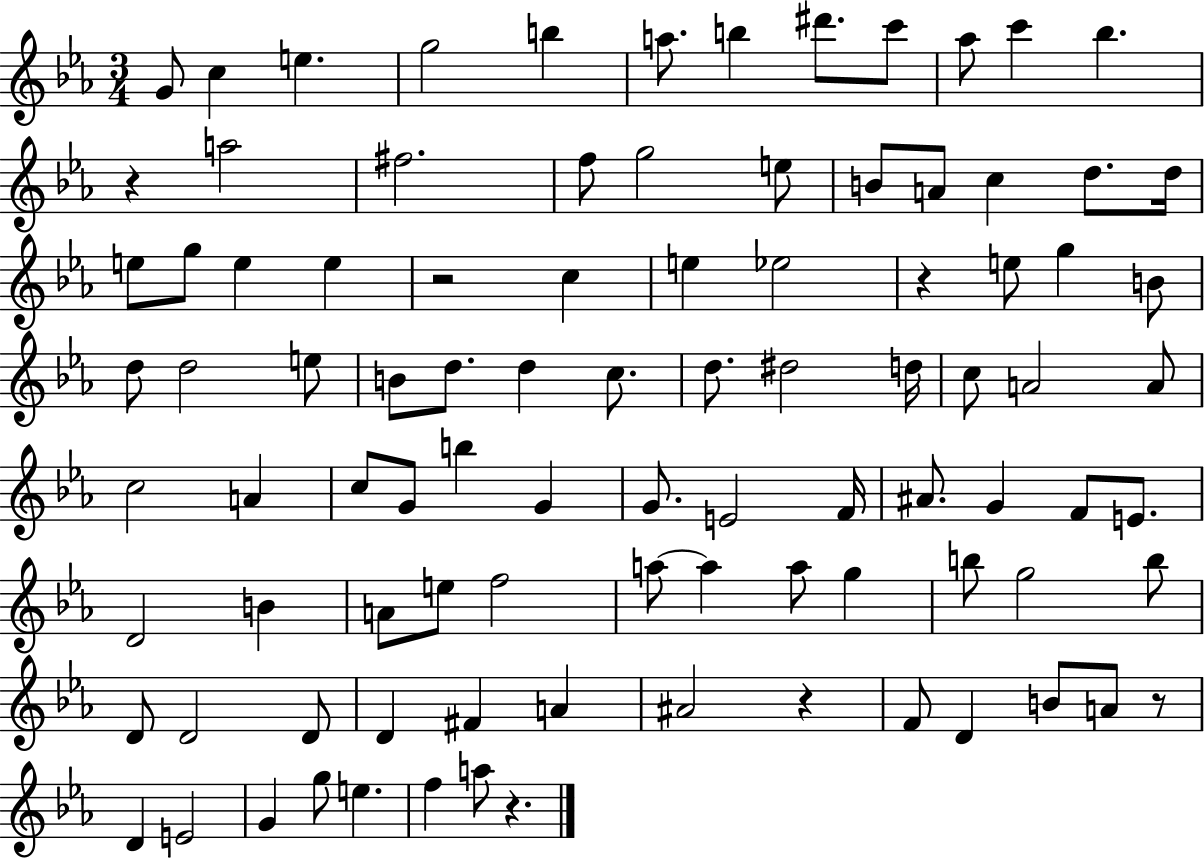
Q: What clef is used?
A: treble